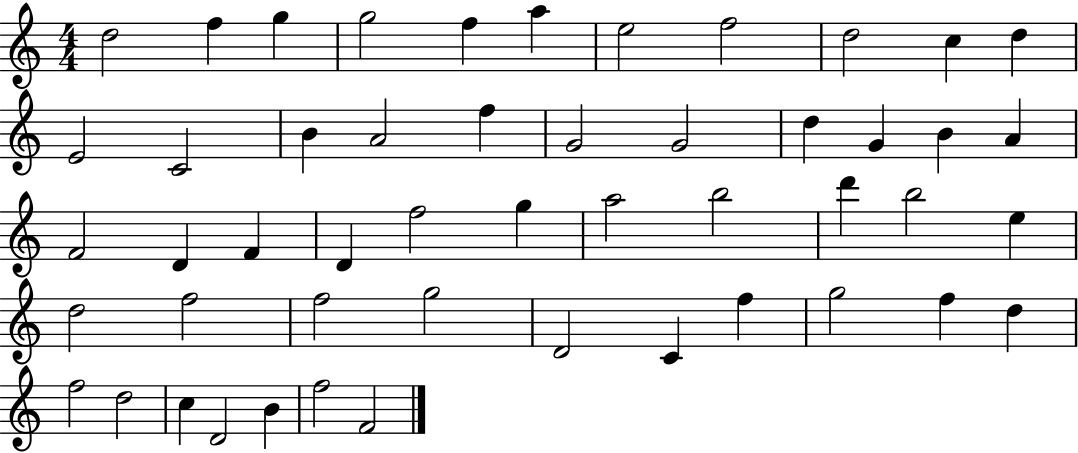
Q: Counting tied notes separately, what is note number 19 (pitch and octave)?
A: D5